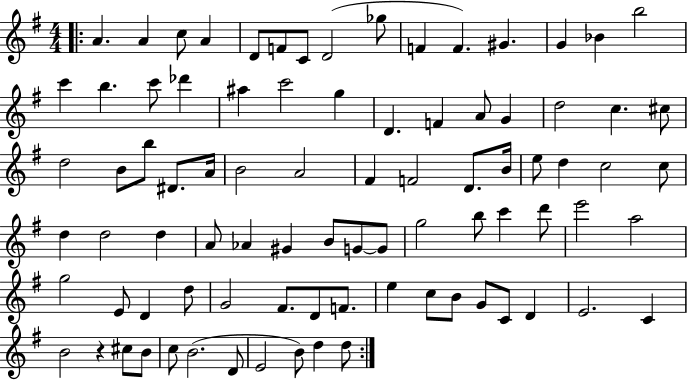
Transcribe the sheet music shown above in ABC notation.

X:1
T:
M:4/4
L:1/8
K:G
|: A3 A2 c A2 | D =F C (D4 _g | =F2 =F3) ^G3 | G2 _B2 =b4 |
c'2 b3 c' _d'2 | ^a2 c'4 g2 | D3 =F2 A G2 | d4 c3 ^c |
d4 B b ^D3/2 A/2 | B4 A4 | F2 =F4 D3/2 B/2 | e d2 c4 c |
d2 d4 d2 | A _A2 ^G2 B =G- =G | g4 b c'2 d' | e'4 a4 |
g4 E D2 d | G4 F3/2 D =F3/2 | e2 c B G C D2 | E6 C2 |
B4 z2 ^c B | c (B6 D | E4 B) d2 d :|